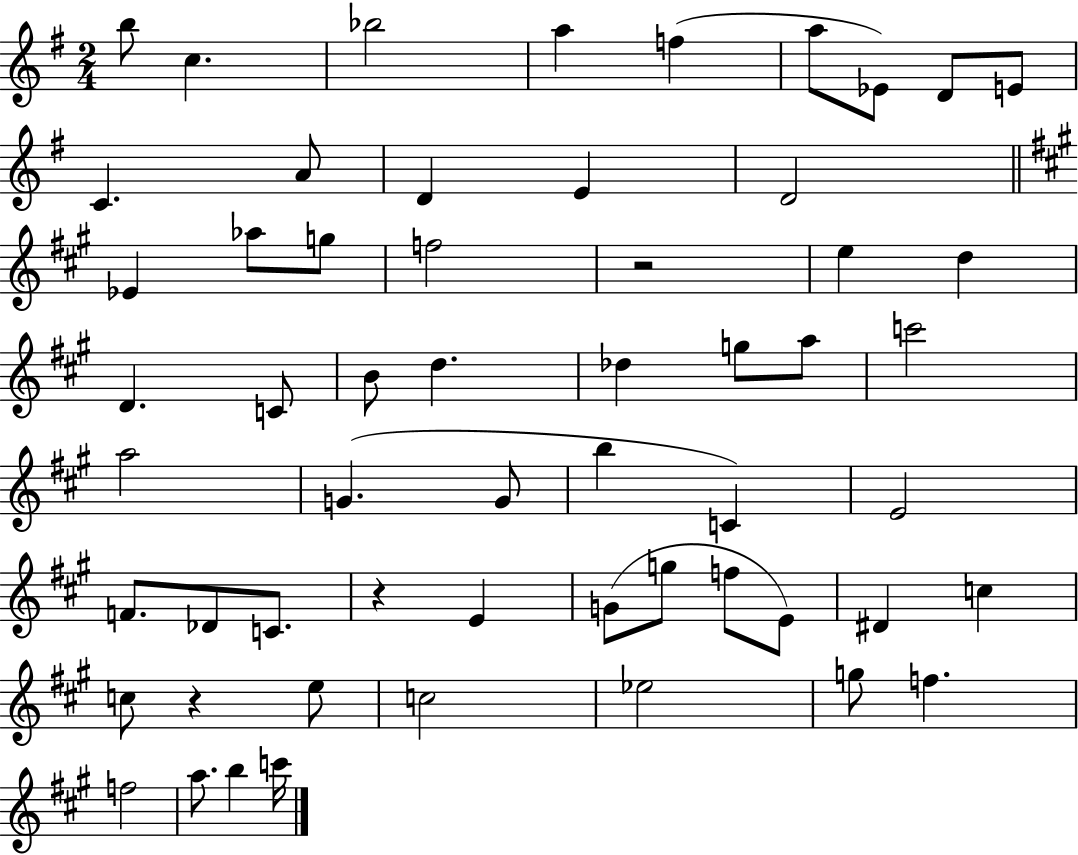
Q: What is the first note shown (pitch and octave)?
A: B5